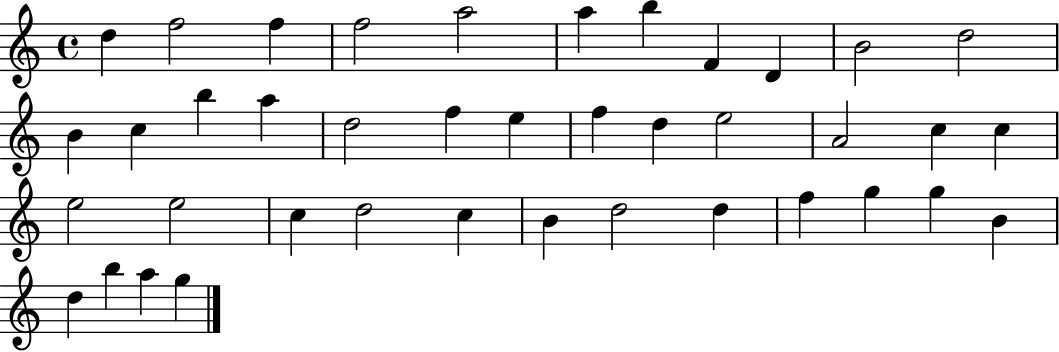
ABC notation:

X:1
T:
M:C
L:1/8
K:C
d2 f4 f2 | f4 a4 | a2 b2 F2 D2 | B4 d4 |
B2 c2 b2 a2 | d4 f2 e2 | f2 d2 e4 | A4 c2 c2 |
e4 e4 | c2 d4 c2 | B2 d4 d2 | f2 g2 g2 B2 |
d2 b2 a2 g2 |]